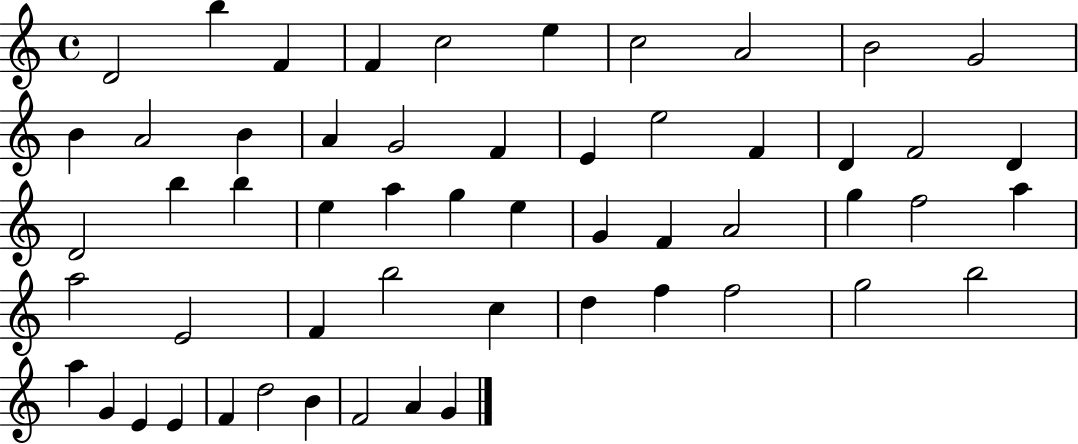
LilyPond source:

{
  \clef treble
  \time 4/4
  \defaultTimeSignature
  \key c \major
  d'2 b''4 f'4 | f'4 c''2 e''4 | c''2 a'2 | b'2 g'2 | \break b'4 a'2 b'4 | a'4 g'2 f'4 | e'4 e''2 f'4 | d'4 f'2 d'4 | \break d'2 b''4 b''4 | e''4 a''4 g''4 e''4 | g'4 f'4 a'2 | g''4 f''2 a''4 | \break a''2 e'2 | f'4 b''2 c''4 | d''4 f''4 f''2 | g''2 b''2 | \break a''4 g'4 e'4 e'4 | f'4 d''2 b'4 | f'2 a'4 g'4 | \bar "|."
}